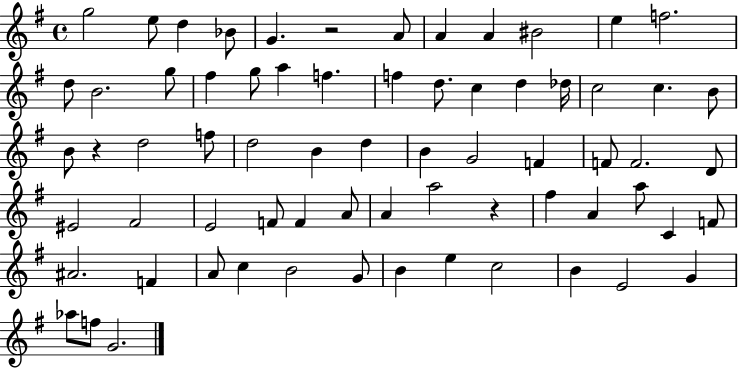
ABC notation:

X:1
T:
M:C
L:1/8
K:G
g4 e d2 _B | G3 z4 A | A2 A2 ^B4 | e2 =f6 |
d B6 g | f2 g a2 =f3 | =f2 d3/2 c2 d2 _d/2 | c4 c3 B |
B z2 d4 =f | d4 B2 d2 | B2 G4 =F2 | =F =F6 D |
^E4 F4 | E4 =F =F2 A | A2 a4 z2 | f2 A2 a C2 =F |
^A6 =F2 | A c2 B4 G | B2 e2 c4 | B2 E4 G2 |
_a =f G6 |]